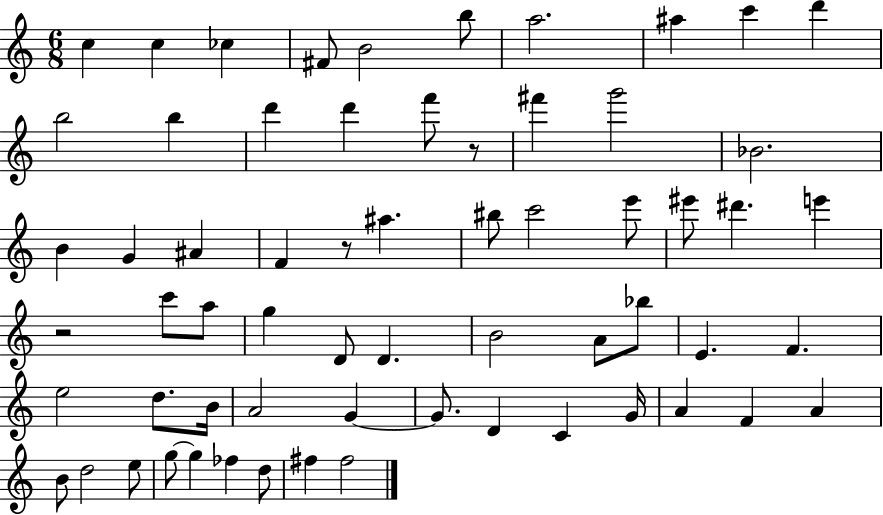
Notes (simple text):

C5/q C5/q Cb5/q F#4/e B4/h B5/e A5/h. A#5/q C6/q D6/q B5/h B5/q D6/q D6/q F6/e R/e F#6/q G6/h Bb4/h. B4/q G4/q A#4/q F4/q R/e A#5/q. B#5/e C6/h E6/e E#6/e D#6/q. E6/q R/h C6/e A5/e G5/q D4/e D4/q. B4/h A4/e Bb5/e E4/q. F4/q. E5/h D5/e. B4/s A4/h G4/q G4/e. D4/q C4/q G4/s A4/q F4/q A4/q B4/e D5/h E5/e G5/e G5/q Fb5/q D5/e F#5/q F#5/h